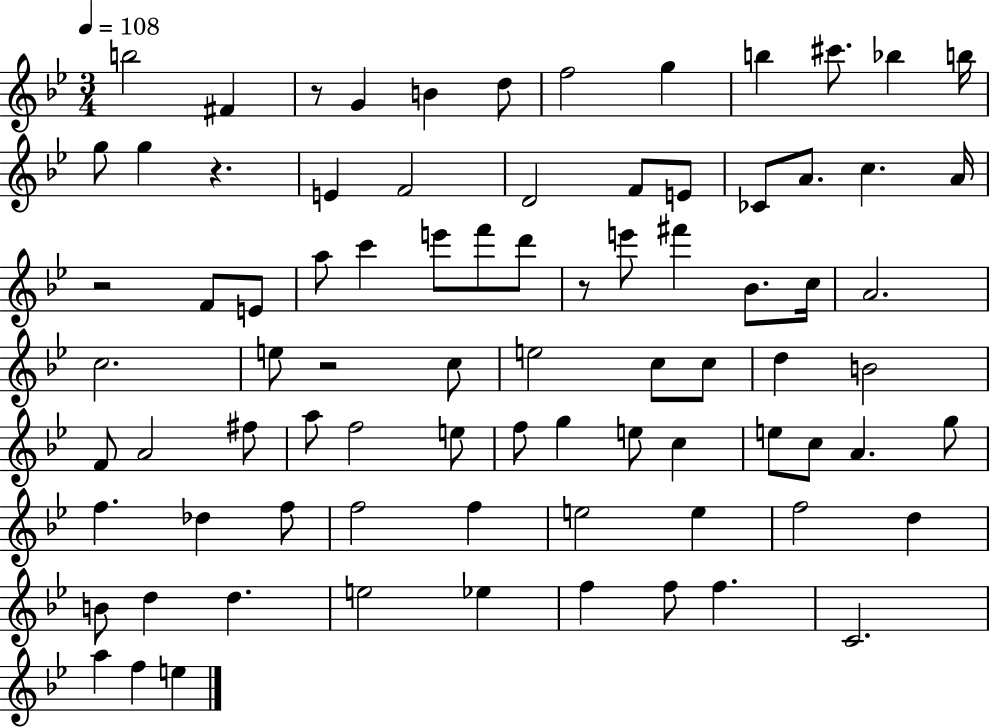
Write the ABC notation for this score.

X:1
T:
M:3/4
L:1/8
Q:1/4=108
K:Bb
=b4 ^F2 | z G2 =B2 d | f4 g2 | =b2 ^c'3/2 _b2 =b/2 |
g g2 z3 | =E2 F4 | D4 F =E | _C A3/2 =c3 A/2 |
z4 F =E | a c'2 =e' f' d' | z =e' ^f'2 B3/2 c/2 | A6 |
c6 | =e z4 c | =e4 c c | d2 =B4 |
F A4 ^f | a f4 =e | f g2 =e c2 | =e c A3 g |
f3 _d2 f | f4 f2 | =e4 =e2 | f4 d2 |
=B d2 d3 | =e4 _e2 | f2 f f3 | C6 |
a2 f2 =e2 |]